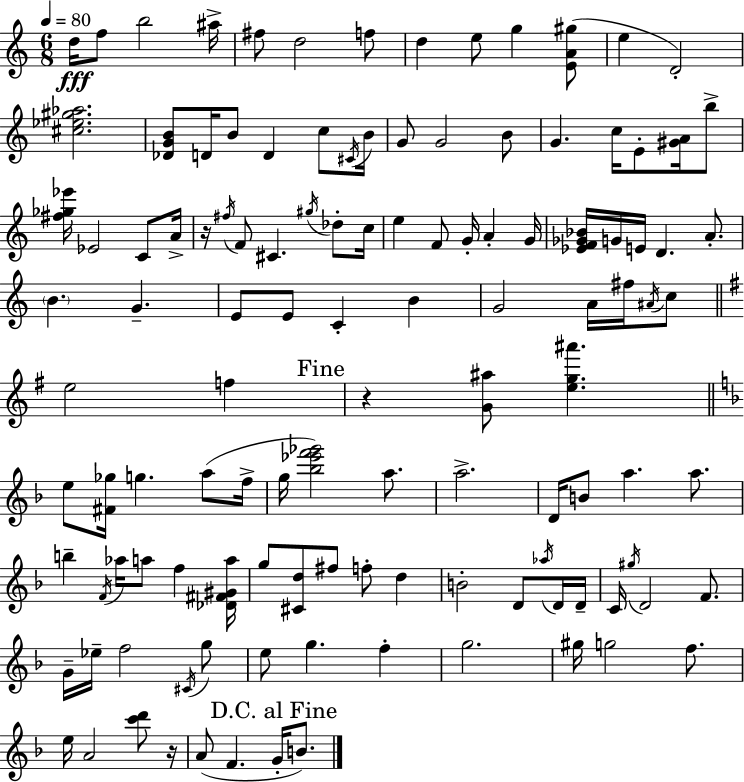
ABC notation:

X:1
T:
M:6/8
L:1/8
Q:1/4=80
K:C
!fff!d/2 f b4 !accent!^a/2 | ^f d4 =f | d2 e g2 ([EA^g] | e2 .D4) |
[^c_e^g_a]6 | [_DGB] =D/2 B =D2 c {/^C/2} B/2 | G G4 B | G3 c/2 .E [^GA]/2 !accent!b |
[^f_g_e']/2 _E4 C !accent!A/2 | z/2 {/^f/2} =F ^C3 {/^g/2} ._d =c/2 | e2 F .G/2 .A2 G/2 | [_EF_G_B]/2 =G/2 =E/2 D3 .A3/2 |
B3 !tenuto!G3 | E E .C2 B2 | G4 A/2 ^f/2 {/^A/2} c ||
K:G
e4 =f2 "^Fine"| z2 [G^a] [eg^a']3 ||
K:Dm
e [^F_g]/2 =g3 (a !accent!=f/2 | g/2 [b_e'f'_g']4) a3/2 | !accent!a6 | D/2 =B a3 a3/2 |
!tenuto!=b2 {/F/2} _a/2 =a f2 [_D^F^G=a]/2 | g [^Cd] ^f .=f d2 | .=B4 D {/_a/2} D/2 !tenuto!D/2 | C/2 {/^g/2} D4 F3/2 |
!tenuto!G/2 !tenuto!_e/2 f4 {/^C/2} g | e g3 .f2 | g6 | ^g/2 =g4 f3/2 |
e/2 A4 [c'd'] z/2 | (A F3 .G/2 =B3/2) "^D.C. al Fine"|]